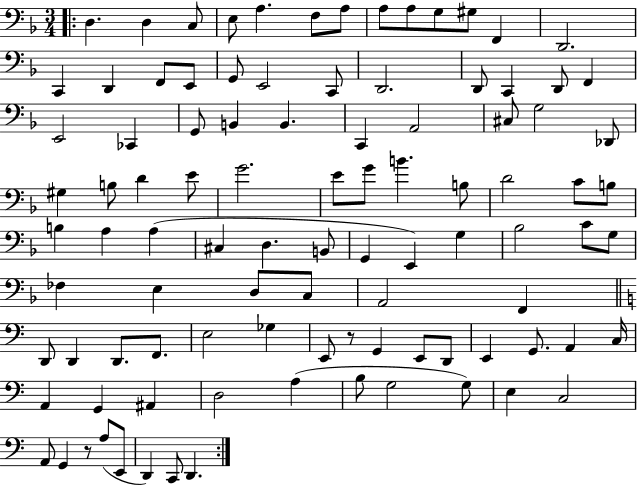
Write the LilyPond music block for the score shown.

{
  \clef bass
  \numericTimeSignature
  \time 3/4
  \key f \major
  \repeat volta 2 { \bar ".|:" d4. d4 c8 | e8 a4. f8 a8 | a8 a8 g8 gis8 f,4 | d,2. | \break c,4 d,4 f,8 e,8 | g,8 e,2 c,8 | d,2. | d,8 c,4 d,8 f,4 | \break e,2 ces,4 | g,8 b,4 b,4. | c,4 a,2 | cis8 g2 des,8 | \break gis4 b8 d'4 e'8 | g'2. | e'8 g'8 b'4. b8 | d'2 c'8 b8 | \break b4 a4 a4( | cis4 d4. b,8 | g,4 e,4) g4 | bes2 c'8 g8 | \break fes4 e4 d8 c8 | a,2 f,4 | \bar "||" \break \key c \major d,8 d,4 d,8. f,8. | e2 ges4 | e,8 r8 g,4 e,8 d,8 | e,4 g,8. a,4 c16 | \break a,4 g,4 ais,4 | d2 a4( | b8 g2 g8) | e4 c2 | \break a,8 g,4 r8 a8( e,8 | d,4) c,8 d,4. | }
}